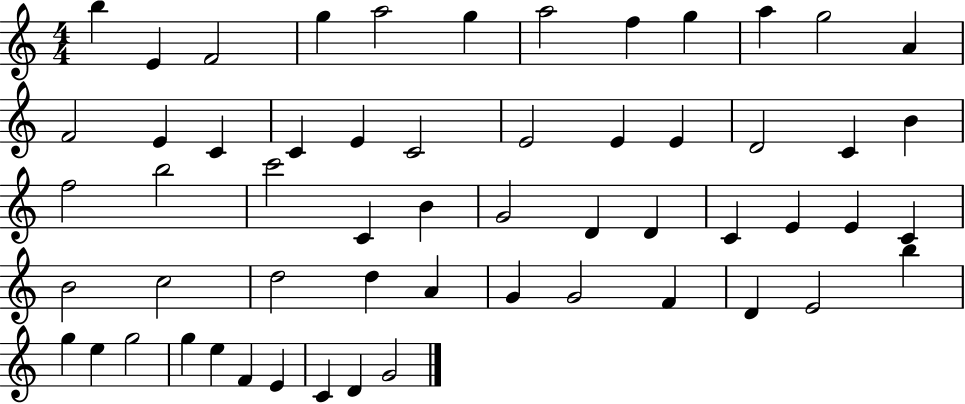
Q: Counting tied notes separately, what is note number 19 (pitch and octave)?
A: E4